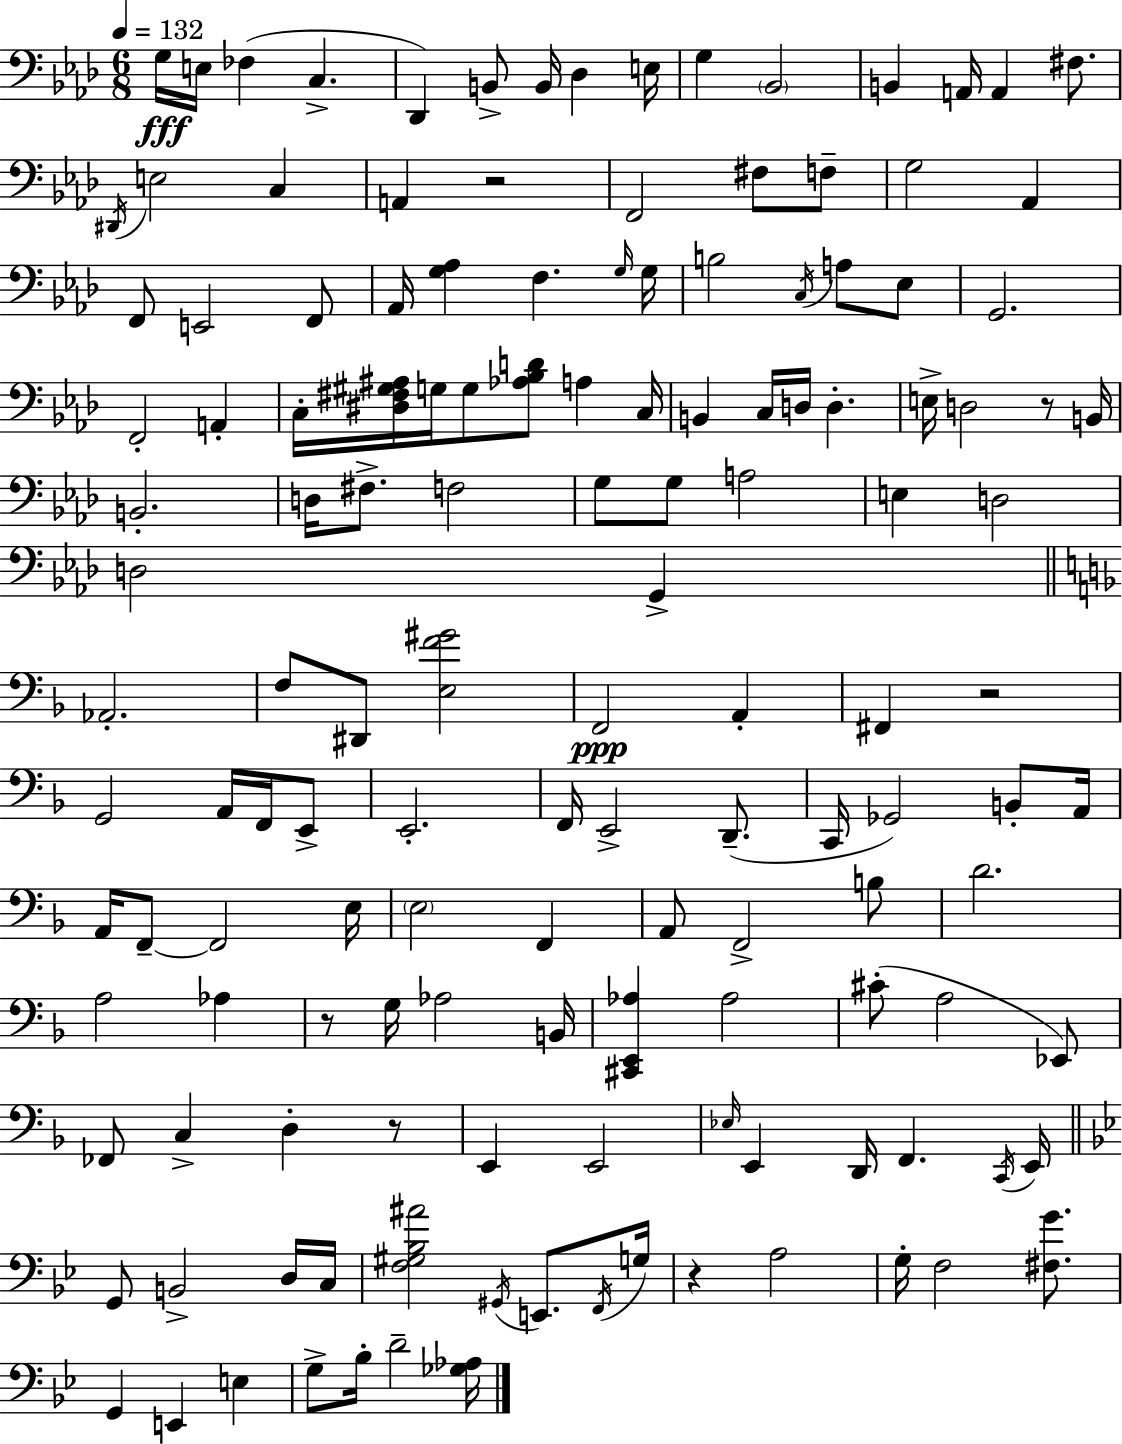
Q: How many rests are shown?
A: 6